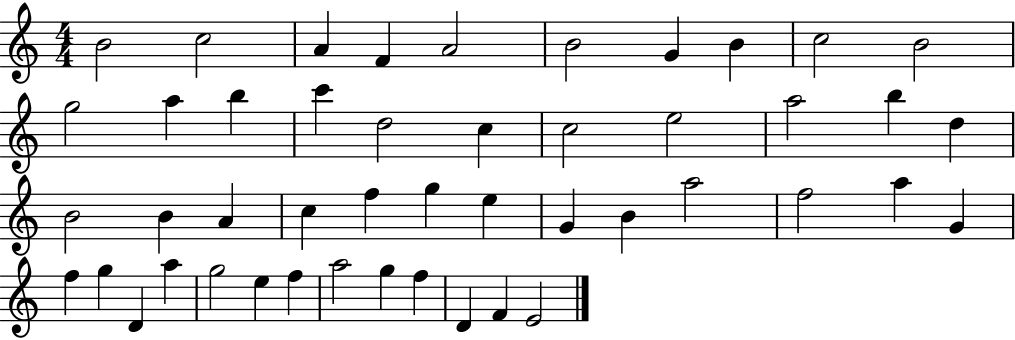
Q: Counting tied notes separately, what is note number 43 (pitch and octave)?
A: G5